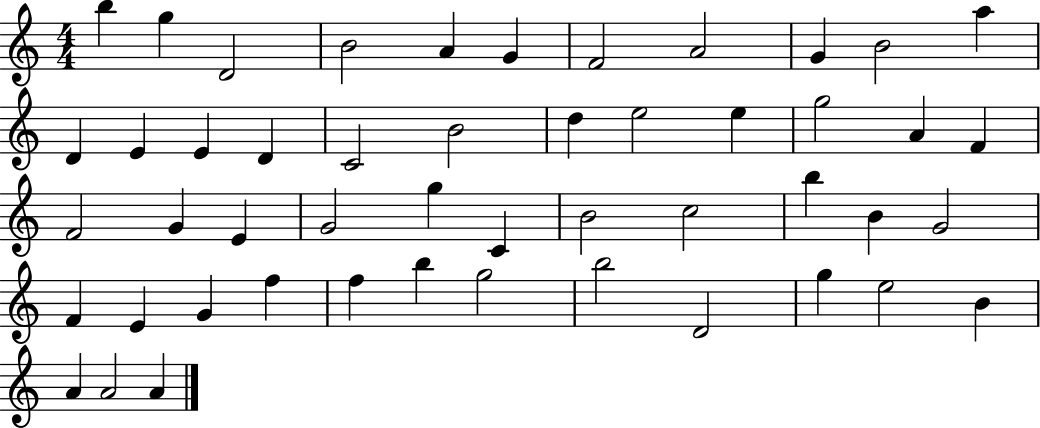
{
  \clef treble
  \numericTimeSignature
  \time 4/4
  \key c \major
  b''4 g''4 d'2 | b'2 a'4 g'4 | f'2 a'2 | g'4 b'2 a''4 | \break d'4 e'4 e'4 d'4 | c'2 b'2 | d''4 e''2 e''4 | g''2 a'4 f'4 | \break f'2 g'4 e'4 | g'2 g''4 c'4 | b'2 c''2 | b''4 b'4 g'2 | \break f'4 e'4 g'4 f''4 | f''4 b''4 g''2 | b''2 d'2 | g''4 e''2 b'4 | \break a'4 a'2 a'4 | \bar "|."
}